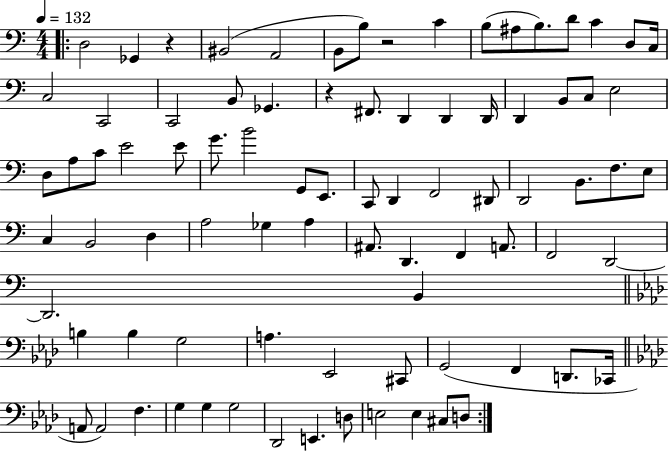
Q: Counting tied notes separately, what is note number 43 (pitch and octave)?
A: F3